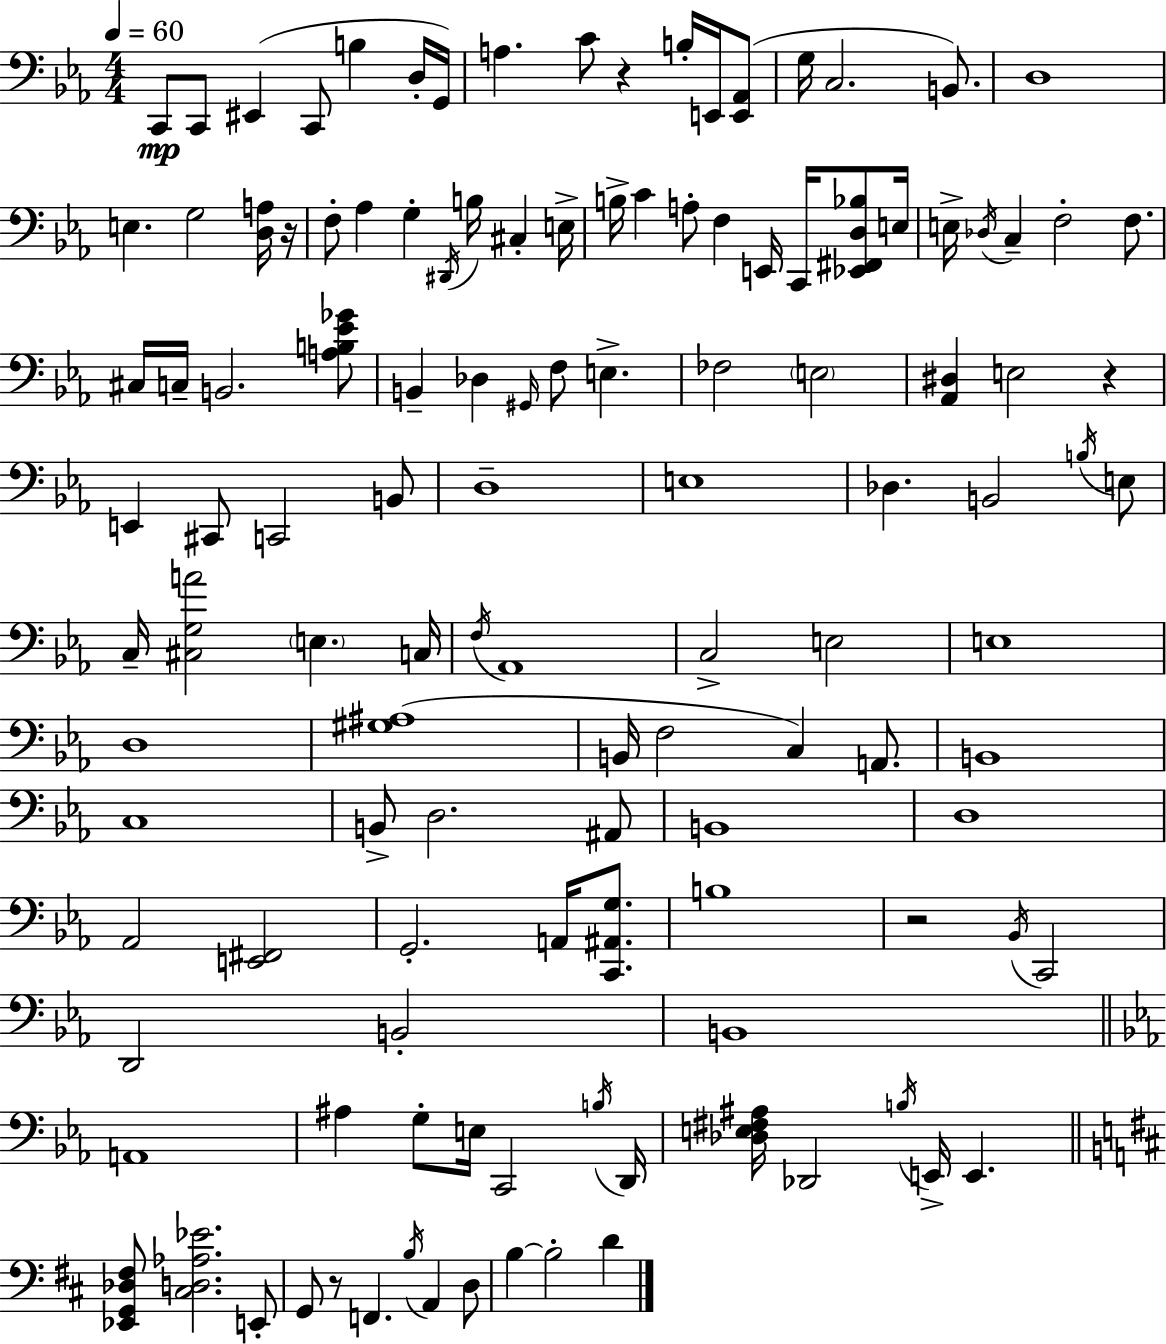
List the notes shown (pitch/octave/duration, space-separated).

C2/e C2/e E#2/q C2/e B3/q D3/s G2/s A3/q. C4/e R/q B3/s E2/s [E2,Ab2]/e G3/s C3/h. B2/e. D3/w E3/q. G3/h [D3,A3]/s R/s F3/e Ab3/q G3/q {D#2/s} B3/s C#3/q E3/s B3/s C4/q A3/e F3/q E2/s C2/s [Eb2,F#2,D3,Bb3]/e E3/s E3/s {Db3/s} C3/q F3/h F3/e. C#3/s C3/s B2/h. [A3,B3,Eb4,Gb4]/e B2/q Db3/q {G#2/s} F3/e E3/q. Fb3/h E3/h [Ab2,D#3]/q E3/h R/q E2/q C#2/e C2/h B2/e D3/w E3/w Db3/q. B2/h {B3/s} E3/e C3/s [C#3,G3,A4]/h E3/q. C3/s {F3/s} Ab2/w C3/h E3/h E3/w D3/w [G#3,A#3]/w B2/s F3/h C3/q A2/e. B2/w C3/w B2/e D3/h. A#2/e B2/w D3/w Ab2/h [E2,F#2]/h G2/h. A2/s [C2,A#2,G3]/e. B3/w R/h {Bb2/s} C2/h D2/h B2/h B2/w A2/w A#3/q G3/e E3/s C2/h {B3/s} D2/s [Db3,E3,F#3,A#3]/s Db2/h {B3/s} E2/s E2/q. [Eb2,G2,Db3,F#3]/e [C#3,D3,Ab3,Eb4]/h. E2/e G2/e R/e F2/q. {B3/s} A2/q D3/e B3/q B3/h D4/q